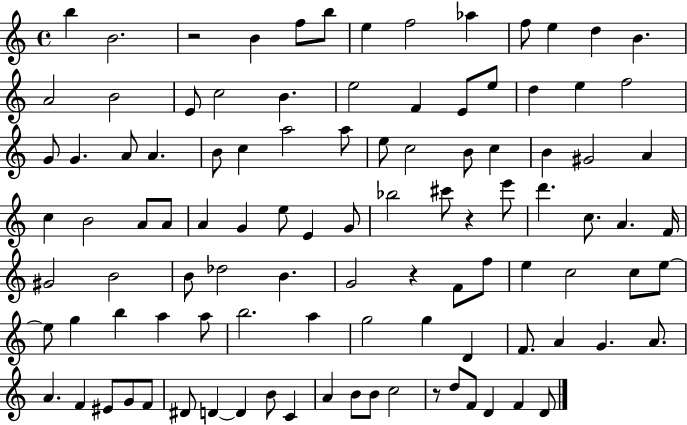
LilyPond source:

{
  \clef treble
  \time 4/4
  \defaultTimeSignature
  \key c \major
  b''4 b'2. | r2 b'4 f''8 b''8 | e''4 f''2 aes''4 | f''8 e''4 d''4 b'4. | \break a'2 b'2 | e'8 c''2 b'4. | e''2 f'4 e'8 e''8 | d''4 e''4 f''2 | \break g'8 g'4. a'8 a'4. | b'8 c''4 a''2 a''8 | e''8 c''2 b'8 c''4 | b'4 gis'2 a'4 | \break c''4 b'2 a'8 a'8 | a'4 g'4 e''8 e'4 g'8 | bes''2 cis'''8 r4 e'''8 | d'''4. c''8. a'4. f'16 | \break gis'2 b'2 | b'8 des''2 b'4. | g'2 r4 f'8 f''8 | e''4 c''2 c''8 e''8~ | \break e''8 g''4 b''4 a''4 a''8 | b''2. a''4 | g''2 g''4 d'4 | f'8. a'4 g'4. a'8. | \break a'4. f'4 eis'8 g'8 f'8 | dis'8 d'4~ d'4 b'8 c'4 | a'4 b'8 b'8 c''2 | r8 d''8 f'8 d'4 f'4 d'8 | \break \bar "|."
}